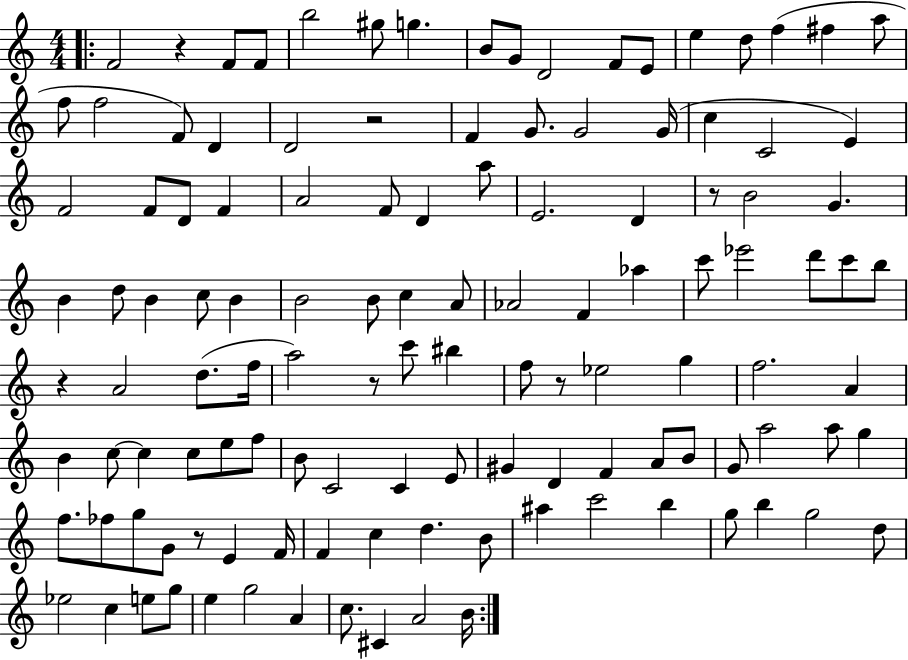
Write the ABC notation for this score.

X:1
T:
M:4/4
L:1/8
K:C
|: F4 z2 F F | b4 ^g =g3 | B G D4 F E | e2 d (f2 ^f2 a |
f f4 F) D2 | D4 z4 | F2 G3/2 G4 (G/2 | c2 C4 E2) |
F4 F D F2 | A4 F D2 a | E6 D2 | z B4 G3 |
B2 d B2 c B2 | B4 B c2 A | _A4 F2 _a2 | c' _e'4 d' c' b |
z2 A4 (d3/2 f/2 | a4) z c' ^b2 | f z _e4 g2 | f6 A2 |
B2 c- c2 c e f | B C4 C2 E | ^G2 D2 F2 A B | G a4 a g2 |
f3/2 _f g G z E2 =F/2 | F2 c2 d3 B | ^a2 c'4 b2 | g b2 g4 d |
_e4 c2 =e g | e2 g4 A2 | c3/2 ^C2 A4 B/2 :|